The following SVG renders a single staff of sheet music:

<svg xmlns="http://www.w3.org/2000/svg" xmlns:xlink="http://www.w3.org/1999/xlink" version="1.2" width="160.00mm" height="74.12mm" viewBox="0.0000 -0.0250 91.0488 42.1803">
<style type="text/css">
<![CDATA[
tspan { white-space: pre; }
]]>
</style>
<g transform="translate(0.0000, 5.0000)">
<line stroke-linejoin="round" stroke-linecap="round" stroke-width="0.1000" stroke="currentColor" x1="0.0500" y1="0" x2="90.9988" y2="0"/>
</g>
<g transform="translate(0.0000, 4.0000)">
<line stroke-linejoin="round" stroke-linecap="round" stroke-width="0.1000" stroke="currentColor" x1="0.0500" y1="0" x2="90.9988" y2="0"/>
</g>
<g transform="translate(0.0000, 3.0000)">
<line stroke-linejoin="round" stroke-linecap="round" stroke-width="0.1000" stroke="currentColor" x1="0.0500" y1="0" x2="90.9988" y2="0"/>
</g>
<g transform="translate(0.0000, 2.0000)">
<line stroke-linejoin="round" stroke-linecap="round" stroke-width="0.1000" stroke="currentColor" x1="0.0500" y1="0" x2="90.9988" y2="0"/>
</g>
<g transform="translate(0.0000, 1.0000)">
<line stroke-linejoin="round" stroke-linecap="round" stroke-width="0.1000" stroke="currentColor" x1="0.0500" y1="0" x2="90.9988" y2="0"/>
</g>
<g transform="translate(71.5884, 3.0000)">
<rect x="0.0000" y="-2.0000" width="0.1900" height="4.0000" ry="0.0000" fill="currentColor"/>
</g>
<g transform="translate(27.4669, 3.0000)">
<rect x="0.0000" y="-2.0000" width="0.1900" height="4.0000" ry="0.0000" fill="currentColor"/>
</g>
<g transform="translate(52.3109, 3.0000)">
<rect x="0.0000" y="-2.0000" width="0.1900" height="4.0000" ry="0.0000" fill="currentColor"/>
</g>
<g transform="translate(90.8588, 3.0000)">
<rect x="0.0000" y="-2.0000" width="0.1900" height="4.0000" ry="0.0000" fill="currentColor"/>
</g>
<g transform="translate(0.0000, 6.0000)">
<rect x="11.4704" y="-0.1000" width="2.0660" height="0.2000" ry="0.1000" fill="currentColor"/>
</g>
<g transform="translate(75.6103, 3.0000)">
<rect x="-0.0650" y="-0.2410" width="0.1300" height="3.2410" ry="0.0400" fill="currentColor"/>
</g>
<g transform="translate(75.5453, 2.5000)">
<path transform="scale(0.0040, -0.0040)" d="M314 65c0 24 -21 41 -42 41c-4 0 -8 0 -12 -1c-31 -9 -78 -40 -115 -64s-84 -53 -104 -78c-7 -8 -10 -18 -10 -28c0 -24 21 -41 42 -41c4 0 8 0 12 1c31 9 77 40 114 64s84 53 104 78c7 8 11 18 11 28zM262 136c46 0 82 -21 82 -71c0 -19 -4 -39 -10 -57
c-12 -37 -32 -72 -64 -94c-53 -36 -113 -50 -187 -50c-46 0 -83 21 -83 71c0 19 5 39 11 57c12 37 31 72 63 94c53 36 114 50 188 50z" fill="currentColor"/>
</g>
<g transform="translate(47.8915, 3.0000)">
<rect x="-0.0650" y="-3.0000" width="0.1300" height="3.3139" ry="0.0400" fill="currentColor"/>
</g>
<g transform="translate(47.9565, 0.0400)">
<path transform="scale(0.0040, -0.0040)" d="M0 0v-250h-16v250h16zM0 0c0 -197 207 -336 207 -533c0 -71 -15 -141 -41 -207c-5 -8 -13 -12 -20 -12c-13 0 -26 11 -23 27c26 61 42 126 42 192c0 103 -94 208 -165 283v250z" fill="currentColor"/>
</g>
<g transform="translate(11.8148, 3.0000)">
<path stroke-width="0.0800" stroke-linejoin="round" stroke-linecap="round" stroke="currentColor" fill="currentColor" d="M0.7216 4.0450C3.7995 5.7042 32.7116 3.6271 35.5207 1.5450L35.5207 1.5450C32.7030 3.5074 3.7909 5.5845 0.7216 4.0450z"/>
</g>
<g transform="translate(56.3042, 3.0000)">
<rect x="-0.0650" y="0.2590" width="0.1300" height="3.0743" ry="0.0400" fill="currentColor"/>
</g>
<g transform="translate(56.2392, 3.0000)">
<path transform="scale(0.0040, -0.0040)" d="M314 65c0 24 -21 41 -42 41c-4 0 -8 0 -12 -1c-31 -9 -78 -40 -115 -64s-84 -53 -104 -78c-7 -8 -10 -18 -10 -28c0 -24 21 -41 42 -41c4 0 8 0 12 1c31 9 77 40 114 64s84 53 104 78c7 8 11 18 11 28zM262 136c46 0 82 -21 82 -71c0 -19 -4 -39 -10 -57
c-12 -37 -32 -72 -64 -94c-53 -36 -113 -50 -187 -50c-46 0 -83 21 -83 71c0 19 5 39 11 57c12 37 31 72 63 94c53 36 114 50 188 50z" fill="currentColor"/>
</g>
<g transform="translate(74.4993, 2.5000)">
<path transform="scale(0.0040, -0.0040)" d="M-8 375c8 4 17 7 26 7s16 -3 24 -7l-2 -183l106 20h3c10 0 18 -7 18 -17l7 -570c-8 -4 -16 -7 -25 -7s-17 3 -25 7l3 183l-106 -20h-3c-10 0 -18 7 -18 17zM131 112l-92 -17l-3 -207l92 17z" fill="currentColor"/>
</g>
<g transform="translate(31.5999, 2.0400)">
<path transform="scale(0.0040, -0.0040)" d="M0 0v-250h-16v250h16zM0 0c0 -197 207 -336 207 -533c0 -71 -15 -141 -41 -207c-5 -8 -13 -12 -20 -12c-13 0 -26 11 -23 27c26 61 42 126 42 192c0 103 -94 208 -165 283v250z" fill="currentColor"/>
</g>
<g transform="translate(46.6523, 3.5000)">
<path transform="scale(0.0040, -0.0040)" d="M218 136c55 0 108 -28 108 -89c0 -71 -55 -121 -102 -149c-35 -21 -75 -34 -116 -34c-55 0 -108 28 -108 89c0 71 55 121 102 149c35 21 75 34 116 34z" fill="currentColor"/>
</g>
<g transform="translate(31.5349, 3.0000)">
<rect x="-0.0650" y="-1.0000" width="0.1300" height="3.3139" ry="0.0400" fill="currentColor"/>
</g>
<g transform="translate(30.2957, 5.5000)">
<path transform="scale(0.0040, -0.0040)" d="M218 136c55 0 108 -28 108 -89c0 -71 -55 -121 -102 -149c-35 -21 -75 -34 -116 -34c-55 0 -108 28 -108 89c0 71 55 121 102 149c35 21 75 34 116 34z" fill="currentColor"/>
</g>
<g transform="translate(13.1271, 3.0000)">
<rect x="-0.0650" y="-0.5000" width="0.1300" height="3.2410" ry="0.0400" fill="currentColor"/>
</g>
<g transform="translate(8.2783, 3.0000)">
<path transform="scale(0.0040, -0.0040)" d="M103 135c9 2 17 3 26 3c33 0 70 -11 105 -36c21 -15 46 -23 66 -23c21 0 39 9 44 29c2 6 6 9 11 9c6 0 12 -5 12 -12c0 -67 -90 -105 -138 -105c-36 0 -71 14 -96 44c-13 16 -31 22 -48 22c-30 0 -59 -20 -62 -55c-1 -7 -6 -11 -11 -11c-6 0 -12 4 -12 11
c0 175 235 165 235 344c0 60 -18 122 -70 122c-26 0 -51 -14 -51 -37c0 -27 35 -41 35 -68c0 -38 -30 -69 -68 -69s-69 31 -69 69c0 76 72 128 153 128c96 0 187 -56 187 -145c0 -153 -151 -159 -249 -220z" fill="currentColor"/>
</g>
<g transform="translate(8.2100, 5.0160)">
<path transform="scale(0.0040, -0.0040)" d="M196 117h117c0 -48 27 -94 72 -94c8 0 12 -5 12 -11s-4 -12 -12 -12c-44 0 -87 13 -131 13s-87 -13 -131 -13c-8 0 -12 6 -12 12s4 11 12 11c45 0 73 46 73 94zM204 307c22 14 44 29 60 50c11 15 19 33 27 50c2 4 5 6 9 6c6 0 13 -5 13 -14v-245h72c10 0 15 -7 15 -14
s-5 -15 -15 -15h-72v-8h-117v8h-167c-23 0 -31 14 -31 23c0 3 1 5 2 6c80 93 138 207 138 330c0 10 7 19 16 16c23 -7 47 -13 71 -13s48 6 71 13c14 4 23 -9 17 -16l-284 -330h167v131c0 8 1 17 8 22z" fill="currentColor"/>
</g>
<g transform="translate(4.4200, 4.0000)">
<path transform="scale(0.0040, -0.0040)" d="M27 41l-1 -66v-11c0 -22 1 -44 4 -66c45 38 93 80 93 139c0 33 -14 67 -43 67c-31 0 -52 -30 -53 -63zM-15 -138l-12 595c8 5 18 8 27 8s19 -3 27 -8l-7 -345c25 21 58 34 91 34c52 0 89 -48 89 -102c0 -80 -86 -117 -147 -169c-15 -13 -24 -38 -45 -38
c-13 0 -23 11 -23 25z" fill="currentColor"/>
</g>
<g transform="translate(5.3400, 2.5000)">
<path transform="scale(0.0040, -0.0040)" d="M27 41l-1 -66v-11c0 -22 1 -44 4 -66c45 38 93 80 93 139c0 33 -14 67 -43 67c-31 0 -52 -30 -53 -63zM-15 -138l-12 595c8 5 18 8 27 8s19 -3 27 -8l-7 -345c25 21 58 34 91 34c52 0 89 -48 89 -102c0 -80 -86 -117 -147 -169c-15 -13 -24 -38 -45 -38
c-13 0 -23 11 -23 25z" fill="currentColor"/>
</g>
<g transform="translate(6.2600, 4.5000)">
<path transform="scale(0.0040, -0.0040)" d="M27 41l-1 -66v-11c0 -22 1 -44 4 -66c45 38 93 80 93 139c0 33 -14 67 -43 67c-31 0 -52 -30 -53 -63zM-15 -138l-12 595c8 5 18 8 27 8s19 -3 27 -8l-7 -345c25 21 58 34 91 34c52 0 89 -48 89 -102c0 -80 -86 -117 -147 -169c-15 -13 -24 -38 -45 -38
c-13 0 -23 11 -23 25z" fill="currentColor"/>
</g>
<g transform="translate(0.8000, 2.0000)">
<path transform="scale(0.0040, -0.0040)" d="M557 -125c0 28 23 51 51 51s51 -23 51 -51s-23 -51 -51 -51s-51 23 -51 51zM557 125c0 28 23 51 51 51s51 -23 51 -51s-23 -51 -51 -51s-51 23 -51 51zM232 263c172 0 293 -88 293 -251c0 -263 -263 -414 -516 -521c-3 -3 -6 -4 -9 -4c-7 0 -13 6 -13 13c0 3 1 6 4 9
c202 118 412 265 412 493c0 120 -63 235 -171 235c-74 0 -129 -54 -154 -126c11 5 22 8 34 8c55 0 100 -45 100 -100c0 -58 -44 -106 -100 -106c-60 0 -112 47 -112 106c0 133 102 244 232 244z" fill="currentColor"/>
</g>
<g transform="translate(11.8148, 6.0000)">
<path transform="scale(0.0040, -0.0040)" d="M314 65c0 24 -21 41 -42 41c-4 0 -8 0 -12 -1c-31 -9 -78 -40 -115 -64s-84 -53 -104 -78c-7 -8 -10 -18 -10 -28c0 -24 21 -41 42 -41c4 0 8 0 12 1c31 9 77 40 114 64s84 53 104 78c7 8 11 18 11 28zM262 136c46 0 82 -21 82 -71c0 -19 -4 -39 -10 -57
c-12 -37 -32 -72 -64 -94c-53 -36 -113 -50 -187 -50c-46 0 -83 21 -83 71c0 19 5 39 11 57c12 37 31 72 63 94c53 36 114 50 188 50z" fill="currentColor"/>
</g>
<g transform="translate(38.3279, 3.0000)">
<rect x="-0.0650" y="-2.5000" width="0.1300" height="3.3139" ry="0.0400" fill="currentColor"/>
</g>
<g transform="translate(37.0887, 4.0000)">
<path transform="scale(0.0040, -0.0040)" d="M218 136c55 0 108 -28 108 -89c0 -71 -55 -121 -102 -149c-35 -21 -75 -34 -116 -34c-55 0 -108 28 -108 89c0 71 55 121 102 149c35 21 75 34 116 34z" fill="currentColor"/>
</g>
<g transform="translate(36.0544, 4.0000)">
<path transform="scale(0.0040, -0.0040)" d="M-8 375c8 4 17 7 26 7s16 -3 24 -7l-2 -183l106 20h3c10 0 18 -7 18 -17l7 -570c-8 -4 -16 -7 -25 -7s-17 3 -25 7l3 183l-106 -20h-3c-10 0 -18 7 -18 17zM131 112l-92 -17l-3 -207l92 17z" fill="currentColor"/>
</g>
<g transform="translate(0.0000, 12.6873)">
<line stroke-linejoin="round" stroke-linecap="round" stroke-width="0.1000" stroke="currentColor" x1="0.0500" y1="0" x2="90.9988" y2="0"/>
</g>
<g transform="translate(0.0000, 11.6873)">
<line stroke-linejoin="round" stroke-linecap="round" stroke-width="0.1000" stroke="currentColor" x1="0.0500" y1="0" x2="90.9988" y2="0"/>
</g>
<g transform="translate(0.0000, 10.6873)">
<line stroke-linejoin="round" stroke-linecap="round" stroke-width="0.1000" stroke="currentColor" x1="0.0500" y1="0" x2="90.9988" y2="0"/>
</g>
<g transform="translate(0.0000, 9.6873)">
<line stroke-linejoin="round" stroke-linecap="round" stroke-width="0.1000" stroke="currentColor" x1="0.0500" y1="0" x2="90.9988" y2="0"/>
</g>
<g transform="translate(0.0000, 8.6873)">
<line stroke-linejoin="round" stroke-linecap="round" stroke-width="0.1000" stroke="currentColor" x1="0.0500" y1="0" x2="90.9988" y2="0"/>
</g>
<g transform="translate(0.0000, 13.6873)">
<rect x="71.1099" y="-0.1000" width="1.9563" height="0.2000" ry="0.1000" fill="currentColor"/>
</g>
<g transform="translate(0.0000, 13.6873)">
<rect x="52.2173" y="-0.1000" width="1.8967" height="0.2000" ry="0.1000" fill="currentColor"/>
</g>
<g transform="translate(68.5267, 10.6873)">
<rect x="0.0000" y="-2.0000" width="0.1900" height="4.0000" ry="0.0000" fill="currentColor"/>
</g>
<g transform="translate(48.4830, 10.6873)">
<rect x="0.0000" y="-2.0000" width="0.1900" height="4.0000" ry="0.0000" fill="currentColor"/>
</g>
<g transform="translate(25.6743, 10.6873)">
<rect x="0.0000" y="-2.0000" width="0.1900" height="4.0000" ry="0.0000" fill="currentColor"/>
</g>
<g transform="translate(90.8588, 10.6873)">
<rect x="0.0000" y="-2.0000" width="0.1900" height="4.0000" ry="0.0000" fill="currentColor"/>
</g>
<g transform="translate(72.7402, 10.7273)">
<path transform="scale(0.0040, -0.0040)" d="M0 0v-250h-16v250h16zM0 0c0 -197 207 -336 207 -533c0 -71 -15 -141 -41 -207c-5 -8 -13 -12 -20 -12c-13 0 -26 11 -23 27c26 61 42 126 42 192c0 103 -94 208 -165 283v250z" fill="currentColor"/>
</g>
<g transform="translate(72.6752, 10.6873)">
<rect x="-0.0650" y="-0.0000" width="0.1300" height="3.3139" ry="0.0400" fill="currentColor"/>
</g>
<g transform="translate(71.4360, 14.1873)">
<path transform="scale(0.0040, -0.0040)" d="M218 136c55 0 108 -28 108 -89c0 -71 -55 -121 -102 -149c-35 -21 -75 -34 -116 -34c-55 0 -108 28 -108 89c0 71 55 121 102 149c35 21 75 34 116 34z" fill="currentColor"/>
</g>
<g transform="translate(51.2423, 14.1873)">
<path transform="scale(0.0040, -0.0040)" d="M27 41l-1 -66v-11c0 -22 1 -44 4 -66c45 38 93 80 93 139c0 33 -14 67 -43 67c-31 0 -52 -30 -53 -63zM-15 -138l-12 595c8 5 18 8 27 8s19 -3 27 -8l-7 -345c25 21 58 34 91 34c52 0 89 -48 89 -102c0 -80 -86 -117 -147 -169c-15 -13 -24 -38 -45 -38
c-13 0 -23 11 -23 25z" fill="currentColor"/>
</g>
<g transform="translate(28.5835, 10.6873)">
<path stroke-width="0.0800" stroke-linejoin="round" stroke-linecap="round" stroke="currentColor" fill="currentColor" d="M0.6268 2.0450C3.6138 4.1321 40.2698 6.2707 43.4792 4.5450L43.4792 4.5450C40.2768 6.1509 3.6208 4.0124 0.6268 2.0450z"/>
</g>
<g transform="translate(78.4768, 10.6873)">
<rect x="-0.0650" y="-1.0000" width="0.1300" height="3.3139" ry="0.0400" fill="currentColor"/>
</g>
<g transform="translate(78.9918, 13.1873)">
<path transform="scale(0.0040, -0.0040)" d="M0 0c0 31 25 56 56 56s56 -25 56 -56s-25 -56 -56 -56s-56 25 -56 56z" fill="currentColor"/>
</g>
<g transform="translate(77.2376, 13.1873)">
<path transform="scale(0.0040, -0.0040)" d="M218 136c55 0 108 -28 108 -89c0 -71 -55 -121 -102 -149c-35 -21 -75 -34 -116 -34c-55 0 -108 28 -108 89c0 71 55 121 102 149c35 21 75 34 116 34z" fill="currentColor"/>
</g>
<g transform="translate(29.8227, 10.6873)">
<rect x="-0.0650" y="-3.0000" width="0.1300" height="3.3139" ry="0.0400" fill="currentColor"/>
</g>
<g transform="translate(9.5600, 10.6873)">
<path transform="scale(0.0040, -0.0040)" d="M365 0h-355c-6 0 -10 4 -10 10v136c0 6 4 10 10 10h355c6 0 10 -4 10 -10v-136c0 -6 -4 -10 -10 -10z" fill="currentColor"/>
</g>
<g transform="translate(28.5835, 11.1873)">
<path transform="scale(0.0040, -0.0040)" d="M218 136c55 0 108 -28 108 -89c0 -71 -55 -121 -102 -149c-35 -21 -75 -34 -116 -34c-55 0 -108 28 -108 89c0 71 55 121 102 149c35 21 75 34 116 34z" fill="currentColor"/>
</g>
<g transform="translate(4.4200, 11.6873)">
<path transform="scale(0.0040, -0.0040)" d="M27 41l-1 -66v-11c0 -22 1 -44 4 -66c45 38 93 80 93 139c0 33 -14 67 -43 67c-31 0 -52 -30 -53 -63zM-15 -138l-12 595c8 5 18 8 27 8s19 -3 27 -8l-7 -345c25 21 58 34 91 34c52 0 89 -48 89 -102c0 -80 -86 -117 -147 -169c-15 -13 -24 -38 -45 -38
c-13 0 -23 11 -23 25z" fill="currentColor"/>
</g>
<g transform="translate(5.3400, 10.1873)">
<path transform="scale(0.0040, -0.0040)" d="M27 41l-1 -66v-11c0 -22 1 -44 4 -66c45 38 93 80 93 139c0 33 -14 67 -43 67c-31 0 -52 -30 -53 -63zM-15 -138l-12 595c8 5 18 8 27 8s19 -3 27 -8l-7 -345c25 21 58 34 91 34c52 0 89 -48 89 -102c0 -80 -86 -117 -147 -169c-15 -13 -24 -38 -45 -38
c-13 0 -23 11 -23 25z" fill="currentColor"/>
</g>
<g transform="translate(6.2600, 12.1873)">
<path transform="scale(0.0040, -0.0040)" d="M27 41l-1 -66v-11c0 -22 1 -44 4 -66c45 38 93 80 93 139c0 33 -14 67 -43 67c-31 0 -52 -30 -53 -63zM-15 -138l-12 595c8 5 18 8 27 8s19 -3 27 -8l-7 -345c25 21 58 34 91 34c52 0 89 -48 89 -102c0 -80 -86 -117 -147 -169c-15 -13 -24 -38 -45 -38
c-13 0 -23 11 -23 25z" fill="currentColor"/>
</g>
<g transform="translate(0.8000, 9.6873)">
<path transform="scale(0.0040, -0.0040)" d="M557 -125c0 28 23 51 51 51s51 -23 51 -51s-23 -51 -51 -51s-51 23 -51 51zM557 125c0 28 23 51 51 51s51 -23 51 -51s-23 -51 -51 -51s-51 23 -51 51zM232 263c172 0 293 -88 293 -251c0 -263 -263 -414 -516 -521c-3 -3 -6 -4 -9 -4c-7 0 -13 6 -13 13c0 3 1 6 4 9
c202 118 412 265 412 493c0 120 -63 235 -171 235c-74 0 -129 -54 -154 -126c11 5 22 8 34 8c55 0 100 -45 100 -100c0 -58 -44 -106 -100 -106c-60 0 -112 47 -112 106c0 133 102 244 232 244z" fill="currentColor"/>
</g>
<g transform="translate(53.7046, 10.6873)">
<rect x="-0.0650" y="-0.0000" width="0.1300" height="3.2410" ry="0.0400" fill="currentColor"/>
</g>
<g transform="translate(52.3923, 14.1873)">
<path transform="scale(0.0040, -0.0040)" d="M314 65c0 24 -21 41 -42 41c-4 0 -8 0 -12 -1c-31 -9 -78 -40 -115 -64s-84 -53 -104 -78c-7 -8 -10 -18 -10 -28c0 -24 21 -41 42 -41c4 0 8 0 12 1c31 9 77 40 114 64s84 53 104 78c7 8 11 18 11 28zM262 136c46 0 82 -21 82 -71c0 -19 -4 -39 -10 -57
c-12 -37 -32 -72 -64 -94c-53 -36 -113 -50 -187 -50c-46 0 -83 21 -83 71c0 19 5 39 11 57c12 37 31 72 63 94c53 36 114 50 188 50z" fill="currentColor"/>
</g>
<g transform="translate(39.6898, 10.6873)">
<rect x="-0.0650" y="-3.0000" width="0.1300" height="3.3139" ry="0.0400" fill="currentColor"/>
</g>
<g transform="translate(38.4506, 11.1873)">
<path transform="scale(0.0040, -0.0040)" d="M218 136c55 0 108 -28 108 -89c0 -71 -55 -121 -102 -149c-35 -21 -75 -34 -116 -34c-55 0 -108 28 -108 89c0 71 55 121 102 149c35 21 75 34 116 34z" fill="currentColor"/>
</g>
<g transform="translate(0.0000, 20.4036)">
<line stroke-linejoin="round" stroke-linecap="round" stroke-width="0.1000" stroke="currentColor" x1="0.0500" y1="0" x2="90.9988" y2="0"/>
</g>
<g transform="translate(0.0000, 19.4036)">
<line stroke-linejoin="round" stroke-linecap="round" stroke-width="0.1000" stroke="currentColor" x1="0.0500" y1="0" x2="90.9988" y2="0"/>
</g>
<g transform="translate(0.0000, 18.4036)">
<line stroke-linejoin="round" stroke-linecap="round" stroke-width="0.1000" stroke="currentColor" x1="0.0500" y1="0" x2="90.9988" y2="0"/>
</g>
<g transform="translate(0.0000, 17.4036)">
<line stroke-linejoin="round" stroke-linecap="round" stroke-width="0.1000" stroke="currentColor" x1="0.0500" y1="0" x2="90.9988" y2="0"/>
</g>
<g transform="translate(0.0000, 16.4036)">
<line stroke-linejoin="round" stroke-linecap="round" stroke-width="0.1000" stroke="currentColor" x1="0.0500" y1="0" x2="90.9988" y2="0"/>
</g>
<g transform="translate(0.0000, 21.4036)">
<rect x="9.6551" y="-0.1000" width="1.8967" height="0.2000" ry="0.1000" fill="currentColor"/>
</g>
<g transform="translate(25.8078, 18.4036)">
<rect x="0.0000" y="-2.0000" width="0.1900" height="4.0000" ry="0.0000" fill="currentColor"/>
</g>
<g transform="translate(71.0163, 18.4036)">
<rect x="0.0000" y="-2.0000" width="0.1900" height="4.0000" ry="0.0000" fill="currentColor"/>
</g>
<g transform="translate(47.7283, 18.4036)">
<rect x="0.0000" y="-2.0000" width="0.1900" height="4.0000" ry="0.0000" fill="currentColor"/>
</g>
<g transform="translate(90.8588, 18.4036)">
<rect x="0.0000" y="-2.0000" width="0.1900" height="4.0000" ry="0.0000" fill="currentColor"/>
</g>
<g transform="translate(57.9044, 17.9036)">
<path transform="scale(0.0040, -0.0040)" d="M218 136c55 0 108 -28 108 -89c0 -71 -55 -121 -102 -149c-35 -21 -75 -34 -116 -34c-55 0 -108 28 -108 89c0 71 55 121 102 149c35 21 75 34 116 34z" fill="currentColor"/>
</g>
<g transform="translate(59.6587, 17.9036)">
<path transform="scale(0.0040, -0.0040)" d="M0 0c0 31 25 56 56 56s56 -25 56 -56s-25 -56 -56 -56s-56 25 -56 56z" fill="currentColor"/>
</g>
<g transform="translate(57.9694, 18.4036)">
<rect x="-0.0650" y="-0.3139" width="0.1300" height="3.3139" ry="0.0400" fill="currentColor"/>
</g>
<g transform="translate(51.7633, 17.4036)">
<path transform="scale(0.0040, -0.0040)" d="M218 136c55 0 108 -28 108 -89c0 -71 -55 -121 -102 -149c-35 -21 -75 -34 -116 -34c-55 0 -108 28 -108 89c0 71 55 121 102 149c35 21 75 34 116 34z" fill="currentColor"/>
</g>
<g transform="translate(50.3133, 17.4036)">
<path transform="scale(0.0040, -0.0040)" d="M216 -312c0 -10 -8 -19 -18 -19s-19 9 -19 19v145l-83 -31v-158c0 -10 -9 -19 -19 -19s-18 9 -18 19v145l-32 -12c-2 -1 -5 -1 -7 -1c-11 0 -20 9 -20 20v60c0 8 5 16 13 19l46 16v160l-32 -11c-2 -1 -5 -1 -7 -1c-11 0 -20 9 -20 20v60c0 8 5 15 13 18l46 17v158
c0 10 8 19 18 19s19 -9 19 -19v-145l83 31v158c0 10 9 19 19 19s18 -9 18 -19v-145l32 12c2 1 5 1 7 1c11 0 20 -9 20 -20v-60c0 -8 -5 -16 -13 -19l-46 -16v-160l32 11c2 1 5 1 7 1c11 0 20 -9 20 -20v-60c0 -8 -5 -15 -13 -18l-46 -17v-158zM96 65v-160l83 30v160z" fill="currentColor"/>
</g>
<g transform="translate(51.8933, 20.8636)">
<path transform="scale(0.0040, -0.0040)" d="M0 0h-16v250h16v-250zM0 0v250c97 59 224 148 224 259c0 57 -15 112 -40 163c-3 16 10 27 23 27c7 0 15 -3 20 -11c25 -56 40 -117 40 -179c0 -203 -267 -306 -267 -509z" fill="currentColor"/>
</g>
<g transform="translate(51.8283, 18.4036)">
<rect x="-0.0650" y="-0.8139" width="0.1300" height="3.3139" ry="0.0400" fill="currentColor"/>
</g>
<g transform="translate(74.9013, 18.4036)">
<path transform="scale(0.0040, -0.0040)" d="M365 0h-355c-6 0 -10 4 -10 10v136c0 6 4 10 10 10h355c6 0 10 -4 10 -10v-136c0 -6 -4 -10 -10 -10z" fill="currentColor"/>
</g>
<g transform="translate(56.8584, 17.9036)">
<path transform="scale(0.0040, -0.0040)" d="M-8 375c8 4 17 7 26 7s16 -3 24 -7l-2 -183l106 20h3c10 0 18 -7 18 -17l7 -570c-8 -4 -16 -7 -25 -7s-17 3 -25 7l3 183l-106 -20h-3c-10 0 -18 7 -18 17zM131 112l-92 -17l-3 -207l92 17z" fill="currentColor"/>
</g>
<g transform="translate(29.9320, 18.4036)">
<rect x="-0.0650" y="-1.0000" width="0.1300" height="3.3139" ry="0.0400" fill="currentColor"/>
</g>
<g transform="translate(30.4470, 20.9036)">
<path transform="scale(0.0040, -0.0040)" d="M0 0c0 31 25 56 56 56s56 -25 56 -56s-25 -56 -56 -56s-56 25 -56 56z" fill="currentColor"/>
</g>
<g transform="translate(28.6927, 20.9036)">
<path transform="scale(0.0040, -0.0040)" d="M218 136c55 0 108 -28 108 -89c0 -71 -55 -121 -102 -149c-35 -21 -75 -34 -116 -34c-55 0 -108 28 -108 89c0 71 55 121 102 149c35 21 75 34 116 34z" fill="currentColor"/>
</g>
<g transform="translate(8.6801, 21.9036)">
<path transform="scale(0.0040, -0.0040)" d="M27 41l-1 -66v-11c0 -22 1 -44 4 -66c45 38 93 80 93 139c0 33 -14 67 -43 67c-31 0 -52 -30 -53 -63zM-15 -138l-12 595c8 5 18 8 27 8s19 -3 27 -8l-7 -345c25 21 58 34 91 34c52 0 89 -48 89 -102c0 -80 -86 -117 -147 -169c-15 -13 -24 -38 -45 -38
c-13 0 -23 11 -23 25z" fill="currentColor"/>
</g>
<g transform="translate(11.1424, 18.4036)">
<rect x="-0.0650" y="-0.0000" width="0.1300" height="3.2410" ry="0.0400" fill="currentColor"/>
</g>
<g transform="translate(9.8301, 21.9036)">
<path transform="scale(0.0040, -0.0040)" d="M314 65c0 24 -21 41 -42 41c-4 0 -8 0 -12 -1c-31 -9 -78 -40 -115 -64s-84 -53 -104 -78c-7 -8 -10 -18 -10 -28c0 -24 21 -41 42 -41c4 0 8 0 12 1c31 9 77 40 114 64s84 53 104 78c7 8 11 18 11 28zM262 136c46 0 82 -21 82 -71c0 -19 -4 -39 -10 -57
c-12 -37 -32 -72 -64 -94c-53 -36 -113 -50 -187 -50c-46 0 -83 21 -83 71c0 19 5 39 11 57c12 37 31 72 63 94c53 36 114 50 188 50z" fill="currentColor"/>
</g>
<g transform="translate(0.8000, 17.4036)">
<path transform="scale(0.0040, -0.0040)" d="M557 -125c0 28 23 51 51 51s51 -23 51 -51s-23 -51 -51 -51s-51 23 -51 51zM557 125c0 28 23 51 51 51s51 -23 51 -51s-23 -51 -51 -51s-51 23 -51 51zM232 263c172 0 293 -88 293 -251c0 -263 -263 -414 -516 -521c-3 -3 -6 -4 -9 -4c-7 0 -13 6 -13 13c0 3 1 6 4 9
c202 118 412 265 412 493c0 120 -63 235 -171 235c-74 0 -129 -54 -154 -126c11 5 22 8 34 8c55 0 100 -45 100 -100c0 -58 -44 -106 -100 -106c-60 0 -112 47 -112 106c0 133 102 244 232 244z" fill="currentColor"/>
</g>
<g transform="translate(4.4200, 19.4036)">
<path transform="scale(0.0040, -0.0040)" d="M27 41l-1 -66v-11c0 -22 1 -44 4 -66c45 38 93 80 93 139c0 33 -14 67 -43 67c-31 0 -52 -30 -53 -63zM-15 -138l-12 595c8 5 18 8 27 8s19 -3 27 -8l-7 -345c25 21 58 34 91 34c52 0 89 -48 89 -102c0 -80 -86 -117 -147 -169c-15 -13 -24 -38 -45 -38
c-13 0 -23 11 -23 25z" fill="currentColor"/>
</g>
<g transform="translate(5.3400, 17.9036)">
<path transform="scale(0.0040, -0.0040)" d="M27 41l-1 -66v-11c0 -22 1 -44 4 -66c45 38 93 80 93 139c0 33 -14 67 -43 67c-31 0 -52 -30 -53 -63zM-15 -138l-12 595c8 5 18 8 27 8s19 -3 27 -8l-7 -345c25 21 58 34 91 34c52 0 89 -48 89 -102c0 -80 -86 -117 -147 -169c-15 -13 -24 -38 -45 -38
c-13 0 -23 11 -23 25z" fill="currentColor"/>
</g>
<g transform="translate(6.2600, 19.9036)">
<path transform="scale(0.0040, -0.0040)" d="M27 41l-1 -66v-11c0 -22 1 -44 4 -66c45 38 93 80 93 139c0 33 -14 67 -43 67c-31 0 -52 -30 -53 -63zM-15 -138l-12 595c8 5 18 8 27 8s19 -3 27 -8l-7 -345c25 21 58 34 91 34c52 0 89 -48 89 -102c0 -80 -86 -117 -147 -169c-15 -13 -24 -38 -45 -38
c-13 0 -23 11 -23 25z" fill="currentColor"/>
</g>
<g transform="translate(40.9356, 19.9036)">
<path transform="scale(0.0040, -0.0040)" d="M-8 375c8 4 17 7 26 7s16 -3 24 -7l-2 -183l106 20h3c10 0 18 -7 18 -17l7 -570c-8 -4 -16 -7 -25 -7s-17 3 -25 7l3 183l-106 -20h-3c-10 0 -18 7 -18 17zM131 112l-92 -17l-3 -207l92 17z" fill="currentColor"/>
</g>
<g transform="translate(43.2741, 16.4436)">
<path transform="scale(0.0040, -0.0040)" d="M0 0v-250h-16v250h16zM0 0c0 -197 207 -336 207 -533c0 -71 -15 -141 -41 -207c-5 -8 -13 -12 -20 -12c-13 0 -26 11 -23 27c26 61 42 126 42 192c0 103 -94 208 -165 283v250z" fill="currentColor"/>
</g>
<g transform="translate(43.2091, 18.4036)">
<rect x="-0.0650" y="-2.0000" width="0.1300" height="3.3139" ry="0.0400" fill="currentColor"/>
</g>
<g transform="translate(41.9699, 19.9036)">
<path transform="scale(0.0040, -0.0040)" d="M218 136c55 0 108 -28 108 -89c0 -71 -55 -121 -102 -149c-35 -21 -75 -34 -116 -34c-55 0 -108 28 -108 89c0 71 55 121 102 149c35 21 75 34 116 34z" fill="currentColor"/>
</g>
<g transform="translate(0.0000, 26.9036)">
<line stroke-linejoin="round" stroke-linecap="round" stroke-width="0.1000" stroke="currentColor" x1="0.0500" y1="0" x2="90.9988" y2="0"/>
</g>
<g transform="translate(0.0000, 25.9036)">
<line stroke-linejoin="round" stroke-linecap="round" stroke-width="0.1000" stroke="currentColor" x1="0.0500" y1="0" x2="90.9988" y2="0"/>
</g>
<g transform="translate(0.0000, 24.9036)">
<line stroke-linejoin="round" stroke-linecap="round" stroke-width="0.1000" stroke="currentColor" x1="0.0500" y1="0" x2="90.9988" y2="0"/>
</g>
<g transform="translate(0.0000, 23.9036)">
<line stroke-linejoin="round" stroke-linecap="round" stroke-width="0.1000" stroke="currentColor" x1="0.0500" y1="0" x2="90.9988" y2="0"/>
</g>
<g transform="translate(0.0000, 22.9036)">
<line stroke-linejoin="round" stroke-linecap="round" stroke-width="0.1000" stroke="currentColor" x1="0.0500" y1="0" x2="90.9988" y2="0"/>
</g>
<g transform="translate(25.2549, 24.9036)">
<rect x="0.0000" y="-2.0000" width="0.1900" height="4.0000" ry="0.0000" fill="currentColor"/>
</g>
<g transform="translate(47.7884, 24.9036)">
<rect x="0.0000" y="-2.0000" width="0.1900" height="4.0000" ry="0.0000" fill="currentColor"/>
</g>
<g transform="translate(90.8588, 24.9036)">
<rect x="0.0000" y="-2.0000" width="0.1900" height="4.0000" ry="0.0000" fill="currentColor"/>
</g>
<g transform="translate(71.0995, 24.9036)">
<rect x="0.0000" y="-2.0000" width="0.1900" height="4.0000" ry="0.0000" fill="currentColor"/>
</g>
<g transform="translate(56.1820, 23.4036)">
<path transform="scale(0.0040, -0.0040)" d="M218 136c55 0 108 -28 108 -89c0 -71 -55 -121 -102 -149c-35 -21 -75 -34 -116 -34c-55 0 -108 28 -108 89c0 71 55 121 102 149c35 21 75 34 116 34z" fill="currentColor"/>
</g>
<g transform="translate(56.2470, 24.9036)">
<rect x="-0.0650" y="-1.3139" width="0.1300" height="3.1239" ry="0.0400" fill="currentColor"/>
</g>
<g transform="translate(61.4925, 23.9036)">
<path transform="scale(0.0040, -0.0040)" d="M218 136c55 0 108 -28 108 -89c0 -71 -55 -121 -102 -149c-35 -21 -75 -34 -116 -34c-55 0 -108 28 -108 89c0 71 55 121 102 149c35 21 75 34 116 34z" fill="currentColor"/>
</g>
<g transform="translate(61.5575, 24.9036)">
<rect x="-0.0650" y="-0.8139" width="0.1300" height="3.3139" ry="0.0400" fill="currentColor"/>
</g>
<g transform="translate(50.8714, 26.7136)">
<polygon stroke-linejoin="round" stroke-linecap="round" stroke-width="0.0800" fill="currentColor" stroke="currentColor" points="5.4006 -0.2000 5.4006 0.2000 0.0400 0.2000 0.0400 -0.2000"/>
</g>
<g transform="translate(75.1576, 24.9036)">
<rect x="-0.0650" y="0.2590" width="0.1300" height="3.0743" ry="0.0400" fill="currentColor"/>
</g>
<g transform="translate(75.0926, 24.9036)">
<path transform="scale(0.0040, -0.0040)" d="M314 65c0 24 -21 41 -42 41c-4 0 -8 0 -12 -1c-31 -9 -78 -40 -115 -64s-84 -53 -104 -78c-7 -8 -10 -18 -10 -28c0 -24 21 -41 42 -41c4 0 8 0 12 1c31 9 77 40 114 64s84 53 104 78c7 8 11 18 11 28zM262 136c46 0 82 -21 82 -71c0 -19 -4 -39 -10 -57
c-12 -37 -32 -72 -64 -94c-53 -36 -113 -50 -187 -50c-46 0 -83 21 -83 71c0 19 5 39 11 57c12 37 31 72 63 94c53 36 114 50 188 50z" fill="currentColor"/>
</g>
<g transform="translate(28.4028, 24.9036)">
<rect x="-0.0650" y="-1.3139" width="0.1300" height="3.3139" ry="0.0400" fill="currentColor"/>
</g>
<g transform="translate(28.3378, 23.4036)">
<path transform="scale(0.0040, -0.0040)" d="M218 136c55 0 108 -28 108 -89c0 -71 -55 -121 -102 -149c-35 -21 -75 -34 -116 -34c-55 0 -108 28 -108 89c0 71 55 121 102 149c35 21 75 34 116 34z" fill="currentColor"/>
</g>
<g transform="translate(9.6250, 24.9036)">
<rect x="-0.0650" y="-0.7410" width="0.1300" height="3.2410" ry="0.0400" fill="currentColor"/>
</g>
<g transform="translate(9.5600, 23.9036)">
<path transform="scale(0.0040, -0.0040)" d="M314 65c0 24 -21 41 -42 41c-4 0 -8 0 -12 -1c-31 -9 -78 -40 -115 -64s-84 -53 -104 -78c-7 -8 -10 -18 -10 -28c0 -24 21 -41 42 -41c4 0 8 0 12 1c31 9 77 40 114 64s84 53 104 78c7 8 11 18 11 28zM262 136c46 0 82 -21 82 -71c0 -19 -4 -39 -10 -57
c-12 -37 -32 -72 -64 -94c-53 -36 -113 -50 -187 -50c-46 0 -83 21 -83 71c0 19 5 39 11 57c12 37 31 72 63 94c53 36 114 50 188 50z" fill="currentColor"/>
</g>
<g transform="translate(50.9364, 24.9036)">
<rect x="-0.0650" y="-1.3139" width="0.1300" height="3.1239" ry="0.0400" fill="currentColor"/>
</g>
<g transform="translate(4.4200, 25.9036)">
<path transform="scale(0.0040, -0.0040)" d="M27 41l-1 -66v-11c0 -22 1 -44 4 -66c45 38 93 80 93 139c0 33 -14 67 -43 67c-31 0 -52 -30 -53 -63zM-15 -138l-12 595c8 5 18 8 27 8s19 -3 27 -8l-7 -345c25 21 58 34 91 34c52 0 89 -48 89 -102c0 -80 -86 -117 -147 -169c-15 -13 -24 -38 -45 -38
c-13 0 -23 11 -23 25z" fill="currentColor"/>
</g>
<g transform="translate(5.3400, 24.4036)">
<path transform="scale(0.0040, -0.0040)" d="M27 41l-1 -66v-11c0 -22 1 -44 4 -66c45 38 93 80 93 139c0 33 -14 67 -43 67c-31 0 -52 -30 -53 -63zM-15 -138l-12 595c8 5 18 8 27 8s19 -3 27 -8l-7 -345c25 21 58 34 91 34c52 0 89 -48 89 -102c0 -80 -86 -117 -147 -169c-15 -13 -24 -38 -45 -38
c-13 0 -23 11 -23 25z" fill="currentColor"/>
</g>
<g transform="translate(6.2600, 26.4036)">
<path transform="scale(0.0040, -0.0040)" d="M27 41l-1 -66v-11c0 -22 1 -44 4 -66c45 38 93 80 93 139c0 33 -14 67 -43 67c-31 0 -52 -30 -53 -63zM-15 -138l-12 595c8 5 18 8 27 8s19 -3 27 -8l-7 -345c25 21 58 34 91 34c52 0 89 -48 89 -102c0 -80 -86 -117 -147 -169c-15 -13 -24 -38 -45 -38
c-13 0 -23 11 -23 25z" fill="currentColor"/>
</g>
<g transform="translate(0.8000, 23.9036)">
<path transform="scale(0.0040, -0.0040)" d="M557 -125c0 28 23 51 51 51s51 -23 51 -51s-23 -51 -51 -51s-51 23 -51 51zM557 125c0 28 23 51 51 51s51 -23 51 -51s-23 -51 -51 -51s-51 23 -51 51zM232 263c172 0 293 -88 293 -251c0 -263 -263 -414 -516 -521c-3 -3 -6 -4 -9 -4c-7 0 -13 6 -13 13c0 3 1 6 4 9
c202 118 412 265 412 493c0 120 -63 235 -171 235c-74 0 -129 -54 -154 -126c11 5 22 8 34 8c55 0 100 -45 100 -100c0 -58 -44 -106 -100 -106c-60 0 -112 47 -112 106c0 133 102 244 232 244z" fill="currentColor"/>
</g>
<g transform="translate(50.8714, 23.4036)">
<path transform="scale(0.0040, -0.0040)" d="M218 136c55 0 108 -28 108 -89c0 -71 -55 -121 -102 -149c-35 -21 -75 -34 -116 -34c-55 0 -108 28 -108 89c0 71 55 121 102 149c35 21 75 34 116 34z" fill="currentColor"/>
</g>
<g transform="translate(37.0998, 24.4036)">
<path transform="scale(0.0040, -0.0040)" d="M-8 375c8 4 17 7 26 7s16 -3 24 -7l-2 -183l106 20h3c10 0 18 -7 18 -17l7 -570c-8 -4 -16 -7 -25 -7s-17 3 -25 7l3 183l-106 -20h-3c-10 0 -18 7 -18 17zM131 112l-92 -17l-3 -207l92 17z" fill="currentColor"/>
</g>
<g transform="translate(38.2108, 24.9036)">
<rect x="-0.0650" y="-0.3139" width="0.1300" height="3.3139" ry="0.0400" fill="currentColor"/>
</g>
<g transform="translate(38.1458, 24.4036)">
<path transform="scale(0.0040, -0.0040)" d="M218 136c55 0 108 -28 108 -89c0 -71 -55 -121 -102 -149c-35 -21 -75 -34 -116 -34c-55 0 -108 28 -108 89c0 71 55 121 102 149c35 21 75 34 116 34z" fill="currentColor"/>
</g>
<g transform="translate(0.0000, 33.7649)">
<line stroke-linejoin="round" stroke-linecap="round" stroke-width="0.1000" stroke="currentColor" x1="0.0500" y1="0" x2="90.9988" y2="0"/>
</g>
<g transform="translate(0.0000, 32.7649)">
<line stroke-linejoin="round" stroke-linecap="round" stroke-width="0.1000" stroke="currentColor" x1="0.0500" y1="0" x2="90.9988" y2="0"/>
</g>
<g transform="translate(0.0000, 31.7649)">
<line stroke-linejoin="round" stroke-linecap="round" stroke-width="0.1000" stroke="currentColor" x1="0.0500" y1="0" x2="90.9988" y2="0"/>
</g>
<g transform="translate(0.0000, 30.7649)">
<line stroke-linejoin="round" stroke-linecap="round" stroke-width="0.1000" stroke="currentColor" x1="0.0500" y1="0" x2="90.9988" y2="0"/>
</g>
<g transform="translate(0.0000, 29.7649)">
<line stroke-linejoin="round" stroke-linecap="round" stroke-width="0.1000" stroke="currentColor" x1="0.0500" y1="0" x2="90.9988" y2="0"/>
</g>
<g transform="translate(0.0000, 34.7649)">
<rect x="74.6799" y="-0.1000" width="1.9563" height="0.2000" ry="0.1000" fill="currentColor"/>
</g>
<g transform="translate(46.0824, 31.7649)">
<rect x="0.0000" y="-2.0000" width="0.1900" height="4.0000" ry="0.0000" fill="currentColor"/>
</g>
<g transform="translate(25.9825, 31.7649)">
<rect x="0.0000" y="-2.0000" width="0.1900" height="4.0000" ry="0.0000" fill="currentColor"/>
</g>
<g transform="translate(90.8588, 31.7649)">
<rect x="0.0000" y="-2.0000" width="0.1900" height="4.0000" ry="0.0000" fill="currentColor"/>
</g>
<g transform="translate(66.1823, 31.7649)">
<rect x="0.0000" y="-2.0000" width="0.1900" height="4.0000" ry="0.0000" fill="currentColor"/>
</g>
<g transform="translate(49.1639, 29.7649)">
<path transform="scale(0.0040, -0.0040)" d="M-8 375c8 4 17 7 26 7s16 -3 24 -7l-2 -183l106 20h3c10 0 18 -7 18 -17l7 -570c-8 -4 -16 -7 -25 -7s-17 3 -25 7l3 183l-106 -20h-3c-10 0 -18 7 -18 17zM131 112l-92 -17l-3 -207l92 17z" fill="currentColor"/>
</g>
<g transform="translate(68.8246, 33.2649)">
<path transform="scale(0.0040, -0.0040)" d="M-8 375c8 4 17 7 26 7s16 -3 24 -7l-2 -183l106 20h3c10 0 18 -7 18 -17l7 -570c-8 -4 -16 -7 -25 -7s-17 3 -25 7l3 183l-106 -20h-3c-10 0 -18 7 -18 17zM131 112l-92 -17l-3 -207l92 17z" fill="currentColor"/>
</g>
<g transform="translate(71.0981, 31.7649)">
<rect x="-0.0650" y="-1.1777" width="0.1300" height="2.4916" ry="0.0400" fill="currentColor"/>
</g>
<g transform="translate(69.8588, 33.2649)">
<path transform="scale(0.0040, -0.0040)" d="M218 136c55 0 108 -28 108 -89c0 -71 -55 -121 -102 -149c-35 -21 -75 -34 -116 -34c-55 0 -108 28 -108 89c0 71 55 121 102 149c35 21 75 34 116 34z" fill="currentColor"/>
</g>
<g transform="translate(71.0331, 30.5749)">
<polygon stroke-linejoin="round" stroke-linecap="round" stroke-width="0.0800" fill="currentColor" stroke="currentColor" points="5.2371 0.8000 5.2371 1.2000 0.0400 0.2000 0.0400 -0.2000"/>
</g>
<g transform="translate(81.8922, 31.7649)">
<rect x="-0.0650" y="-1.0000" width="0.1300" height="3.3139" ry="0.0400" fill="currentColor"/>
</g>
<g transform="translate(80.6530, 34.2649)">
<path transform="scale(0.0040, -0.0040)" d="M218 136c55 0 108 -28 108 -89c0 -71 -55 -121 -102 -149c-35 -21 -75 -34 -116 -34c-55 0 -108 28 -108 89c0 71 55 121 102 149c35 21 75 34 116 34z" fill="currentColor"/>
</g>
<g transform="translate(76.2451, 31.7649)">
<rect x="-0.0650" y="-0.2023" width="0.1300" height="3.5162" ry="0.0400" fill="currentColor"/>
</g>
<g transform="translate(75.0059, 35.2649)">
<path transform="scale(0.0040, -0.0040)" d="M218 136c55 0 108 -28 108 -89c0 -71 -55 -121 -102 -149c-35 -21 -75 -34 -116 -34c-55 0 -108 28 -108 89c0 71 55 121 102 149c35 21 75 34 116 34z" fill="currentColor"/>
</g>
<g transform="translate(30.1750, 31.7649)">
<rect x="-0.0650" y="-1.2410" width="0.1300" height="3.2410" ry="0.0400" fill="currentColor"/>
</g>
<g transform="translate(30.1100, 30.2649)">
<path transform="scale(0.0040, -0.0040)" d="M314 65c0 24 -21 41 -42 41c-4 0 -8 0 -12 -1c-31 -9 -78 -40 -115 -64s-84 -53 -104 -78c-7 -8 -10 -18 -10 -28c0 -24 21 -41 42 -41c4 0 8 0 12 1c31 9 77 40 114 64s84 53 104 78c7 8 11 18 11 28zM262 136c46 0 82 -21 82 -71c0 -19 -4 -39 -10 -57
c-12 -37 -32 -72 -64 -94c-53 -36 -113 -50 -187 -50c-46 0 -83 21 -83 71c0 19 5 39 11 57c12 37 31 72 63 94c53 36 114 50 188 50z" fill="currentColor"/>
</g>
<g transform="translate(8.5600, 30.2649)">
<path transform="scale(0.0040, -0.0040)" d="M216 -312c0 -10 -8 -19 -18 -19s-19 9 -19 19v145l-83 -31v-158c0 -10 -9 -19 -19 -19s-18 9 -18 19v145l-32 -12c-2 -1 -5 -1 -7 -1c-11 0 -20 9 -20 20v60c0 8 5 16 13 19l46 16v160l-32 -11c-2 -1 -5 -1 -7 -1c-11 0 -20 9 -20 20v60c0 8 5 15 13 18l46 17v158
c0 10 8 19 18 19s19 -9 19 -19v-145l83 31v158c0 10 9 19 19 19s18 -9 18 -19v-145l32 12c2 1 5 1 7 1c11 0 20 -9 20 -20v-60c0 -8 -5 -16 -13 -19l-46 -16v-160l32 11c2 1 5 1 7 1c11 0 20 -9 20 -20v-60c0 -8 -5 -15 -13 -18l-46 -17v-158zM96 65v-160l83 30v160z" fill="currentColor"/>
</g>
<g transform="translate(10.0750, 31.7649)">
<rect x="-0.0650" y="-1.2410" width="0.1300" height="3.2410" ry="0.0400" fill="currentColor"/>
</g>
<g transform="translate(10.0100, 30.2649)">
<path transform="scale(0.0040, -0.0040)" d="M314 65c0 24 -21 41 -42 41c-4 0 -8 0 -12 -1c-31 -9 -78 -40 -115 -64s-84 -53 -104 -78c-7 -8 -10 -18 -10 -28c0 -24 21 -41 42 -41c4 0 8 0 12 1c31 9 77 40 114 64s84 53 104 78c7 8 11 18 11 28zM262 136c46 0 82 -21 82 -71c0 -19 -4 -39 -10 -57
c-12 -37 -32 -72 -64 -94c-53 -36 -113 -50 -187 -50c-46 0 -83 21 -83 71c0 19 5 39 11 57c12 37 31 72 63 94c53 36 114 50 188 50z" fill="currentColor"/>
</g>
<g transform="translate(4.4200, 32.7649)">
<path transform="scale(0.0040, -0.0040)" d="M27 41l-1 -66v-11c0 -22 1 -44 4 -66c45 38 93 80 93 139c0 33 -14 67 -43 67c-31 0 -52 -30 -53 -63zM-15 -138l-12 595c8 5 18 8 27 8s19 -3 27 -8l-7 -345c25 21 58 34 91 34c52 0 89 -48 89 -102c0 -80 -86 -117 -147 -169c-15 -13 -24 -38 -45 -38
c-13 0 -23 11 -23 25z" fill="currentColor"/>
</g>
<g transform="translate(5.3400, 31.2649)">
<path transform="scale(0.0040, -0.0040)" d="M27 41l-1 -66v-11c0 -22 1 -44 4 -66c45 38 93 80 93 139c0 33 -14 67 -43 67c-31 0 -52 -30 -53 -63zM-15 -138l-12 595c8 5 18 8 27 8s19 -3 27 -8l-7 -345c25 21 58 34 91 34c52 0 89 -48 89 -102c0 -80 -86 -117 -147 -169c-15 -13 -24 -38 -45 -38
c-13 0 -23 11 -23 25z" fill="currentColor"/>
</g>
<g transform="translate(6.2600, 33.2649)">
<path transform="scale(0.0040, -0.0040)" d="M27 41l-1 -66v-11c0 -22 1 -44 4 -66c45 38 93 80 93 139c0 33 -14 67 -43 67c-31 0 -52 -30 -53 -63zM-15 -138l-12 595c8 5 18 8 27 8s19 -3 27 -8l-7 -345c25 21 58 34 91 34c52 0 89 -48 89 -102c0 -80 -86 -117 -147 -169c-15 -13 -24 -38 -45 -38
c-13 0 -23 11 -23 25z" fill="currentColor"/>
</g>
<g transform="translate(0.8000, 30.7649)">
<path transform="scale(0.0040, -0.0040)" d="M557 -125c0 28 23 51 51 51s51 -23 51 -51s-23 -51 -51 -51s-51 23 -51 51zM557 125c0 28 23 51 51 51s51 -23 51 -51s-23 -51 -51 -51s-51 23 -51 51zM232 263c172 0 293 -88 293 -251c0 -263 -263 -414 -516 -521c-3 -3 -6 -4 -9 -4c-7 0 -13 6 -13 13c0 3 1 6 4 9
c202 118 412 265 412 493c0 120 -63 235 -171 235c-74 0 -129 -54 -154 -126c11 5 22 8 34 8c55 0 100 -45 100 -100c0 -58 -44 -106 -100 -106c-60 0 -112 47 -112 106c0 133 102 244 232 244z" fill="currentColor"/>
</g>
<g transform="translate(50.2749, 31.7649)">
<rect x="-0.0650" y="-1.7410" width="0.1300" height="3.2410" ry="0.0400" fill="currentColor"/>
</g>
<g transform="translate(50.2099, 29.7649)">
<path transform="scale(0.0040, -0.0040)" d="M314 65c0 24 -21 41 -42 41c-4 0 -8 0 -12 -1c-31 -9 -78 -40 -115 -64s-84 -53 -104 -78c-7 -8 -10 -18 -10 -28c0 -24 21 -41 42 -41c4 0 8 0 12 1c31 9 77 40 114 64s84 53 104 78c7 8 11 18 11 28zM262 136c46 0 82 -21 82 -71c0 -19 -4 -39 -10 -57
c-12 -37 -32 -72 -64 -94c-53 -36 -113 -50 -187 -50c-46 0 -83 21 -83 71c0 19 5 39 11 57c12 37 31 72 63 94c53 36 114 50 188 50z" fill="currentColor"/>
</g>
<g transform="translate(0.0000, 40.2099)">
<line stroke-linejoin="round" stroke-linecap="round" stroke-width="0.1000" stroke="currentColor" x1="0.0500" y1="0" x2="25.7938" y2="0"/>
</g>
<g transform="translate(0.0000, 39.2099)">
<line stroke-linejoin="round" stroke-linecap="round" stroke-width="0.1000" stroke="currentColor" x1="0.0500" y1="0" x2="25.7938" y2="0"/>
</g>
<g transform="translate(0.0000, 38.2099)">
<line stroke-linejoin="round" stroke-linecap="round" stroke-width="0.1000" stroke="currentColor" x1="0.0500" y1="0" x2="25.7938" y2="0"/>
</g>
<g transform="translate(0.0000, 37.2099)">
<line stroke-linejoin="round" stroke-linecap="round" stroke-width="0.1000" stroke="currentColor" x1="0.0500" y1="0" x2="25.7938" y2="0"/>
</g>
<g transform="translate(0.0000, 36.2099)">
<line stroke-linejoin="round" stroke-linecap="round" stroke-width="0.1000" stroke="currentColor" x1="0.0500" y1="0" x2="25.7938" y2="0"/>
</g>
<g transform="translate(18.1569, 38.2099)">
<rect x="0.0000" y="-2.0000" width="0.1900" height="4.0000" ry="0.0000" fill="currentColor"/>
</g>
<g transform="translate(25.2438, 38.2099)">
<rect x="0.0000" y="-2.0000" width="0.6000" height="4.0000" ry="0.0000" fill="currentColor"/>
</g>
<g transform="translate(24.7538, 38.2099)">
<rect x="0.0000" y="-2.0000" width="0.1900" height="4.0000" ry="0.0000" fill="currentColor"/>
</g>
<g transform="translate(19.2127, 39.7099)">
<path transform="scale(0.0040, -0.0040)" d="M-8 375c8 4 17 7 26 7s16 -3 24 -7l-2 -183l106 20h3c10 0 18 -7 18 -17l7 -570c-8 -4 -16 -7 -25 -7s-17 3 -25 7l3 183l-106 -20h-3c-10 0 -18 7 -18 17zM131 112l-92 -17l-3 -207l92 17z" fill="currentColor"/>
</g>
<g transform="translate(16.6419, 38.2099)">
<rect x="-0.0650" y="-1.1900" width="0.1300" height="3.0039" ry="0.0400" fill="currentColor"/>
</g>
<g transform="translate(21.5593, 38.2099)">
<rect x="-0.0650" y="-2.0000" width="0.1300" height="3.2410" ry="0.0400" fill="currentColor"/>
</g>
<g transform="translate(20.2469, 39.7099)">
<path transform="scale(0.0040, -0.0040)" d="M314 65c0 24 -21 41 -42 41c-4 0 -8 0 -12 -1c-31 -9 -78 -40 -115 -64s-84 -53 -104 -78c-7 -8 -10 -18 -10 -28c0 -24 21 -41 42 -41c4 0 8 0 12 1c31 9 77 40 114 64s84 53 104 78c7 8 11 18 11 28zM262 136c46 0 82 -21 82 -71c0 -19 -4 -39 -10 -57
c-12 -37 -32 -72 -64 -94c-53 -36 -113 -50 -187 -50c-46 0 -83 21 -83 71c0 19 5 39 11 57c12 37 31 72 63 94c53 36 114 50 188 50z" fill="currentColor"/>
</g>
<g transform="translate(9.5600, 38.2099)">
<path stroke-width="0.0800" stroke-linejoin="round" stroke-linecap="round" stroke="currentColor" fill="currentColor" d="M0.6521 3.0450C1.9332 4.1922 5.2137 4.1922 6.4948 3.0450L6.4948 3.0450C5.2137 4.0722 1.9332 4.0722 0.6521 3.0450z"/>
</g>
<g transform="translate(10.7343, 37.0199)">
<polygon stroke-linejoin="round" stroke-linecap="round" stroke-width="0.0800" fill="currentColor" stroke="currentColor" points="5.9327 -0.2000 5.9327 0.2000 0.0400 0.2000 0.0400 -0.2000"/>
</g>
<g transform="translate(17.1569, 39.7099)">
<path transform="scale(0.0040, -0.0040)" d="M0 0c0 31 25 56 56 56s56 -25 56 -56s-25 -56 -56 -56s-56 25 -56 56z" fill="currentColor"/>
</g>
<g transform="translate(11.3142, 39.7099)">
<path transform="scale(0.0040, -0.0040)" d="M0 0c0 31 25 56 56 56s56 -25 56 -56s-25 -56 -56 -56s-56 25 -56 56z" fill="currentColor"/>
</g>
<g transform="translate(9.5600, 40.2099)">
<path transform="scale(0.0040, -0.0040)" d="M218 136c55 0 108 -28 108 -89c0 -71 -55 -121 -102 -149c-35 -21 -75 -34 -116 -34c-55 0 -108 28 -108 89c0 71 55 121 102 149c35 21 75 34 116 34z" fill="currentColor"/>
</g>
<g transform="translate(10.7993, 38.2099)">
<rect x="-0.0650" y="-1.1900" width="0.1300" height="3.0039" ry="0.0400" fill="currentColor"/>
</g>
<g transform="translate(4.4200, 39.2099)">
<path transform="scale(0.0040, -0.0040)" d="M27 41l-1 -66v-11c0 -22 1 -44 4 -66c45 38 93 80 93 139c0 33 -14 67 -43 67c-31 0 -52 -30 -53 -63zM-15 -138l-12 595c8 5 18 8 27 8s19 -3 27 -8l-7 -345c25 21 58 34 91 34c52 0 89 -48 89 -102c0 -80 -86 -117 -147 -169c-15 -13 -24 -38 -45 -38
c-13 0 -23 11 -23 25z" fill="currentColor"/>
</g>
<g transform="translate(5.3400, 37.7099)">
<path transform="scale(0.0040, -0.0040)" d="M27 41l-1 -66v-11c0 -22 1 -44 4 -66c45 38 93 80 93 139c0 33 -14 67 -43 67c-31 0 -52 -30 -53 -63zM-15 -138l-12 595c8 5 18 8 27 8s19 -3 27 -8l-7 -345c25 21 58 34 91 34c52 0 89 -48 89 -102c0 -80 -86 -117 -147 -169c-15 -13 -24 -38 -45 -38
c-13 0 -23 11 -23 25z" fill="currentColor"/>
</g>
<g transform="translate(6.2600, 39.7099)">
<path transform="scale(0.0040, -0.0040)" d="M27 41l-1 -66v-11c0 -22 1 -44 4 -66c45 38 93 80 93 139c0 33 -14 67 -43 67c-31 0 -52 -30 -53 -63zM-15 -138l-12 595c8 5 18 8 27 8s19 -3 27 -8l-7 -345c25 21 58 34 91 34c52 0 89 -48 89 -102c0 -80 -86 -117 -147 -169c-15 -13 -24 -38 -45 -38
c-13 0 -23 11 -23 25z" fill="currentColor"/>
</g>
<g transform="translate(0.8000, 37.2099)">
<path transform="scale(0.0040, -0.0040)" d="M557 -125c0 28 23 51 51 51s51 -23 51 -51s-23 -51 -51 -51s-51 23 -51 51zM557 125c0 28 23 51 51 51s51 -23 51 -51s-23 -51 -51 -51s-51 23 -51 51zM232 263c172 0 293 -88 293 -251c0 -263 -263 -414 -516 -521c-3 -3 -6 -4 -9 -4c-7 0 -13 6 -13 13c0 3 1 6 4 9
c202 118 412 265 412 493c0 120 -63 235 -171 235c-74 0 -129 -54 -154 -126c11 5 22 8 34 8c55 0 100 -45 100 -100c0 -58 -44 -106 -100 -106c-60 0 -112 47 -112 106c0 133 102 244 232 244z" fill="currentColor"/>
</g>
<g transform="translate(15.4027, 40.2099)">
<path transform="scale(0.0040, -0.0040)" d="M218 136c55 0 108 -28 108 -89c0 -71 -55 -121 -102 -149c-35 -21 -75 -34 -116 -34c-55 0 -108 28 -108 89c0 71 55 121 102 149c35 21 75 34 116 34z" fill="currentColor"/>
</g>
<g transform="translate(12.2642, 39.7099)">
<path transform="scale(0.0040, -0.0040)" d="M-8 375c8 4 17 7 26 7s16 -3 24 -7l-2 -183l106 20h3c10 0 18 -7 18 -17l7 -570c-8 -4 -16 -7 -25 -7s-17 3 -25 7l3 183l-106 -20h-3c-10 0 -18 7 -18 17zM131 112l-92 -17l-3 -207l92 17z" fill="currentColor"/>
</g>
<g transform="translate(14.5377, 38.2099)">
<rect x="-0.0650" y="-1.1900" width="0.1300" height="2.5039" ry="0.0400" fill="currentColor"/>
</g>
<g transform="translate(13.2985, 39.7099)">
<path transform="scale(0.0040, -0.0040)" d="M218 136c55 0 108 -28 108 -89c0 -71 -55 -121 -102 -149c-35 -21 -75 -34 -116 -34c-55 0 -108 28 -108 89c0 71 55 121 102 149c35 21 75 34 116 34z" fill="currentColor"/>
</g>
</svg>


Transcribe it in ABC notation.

X:1
T:
M:2/4
L:1/8
K:Eb clef=bass
(E,,4 | F,, =B,,2 C,) | D,4 | =E,4 |
z4 | (C,2 C,2 | _D,,4 | D,,) F,,3 |
_D,,4 | F,,3 =A,, | ^F, =E,3 | z4 |
F,4 | G,2 =E,2 | G, G, F,2 | D,4 |
^G,4 | G,4 | =A,4 | =A,, D,, F,,2 |
(G,,3/2 =A,, G,,3/2) | =A,,4 |]